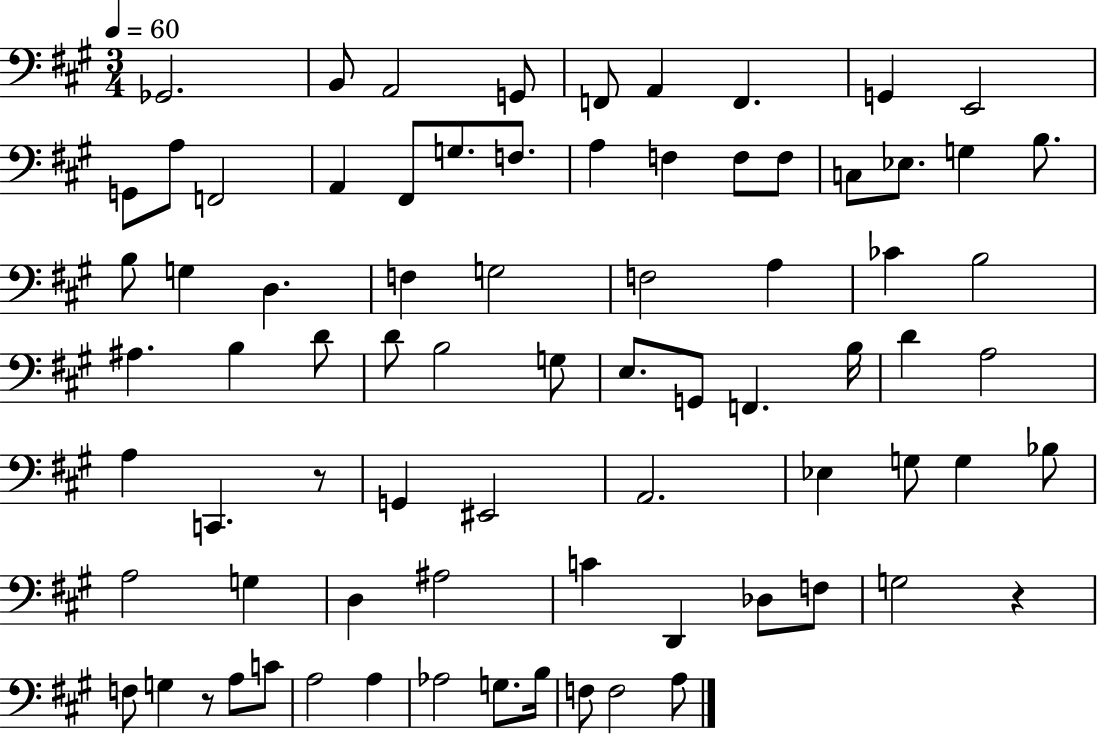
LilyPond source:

{
  \clef bass
  \numericTimeSignature
  \time 3/4
  \key a \major
  \tempo 4 = 60
  ges,2. | b,8 a,2 g,8 | f,8 a,4 f,4. | g,4 e,2 | \break g,8 a8 f,2 | a,4 fis,8 g8. f8. | a4 f4 f8 f8 | c8 ees8. g4 b8. | \break b8 g4 d4. | f4 g2 | f2 a4 | ces'4 b2 | \break ais4. b4 d'8 | d'8 b2 g8 | e8. g,8 f,4. b16 | d'4 a2 | \break a4 c,4. r8 | g,4 eis,2 | a,2. | ees4 g8 g4 bes8 | \break a2 g4 | d4 ais2 | c'4 d,4 des8 f8 | g2 r4 | \break f8 g4 r8 a8 c'8 | a2 a4 | aes2 g8. b16 | f8 f2 a8 | \break \bar "|."
}